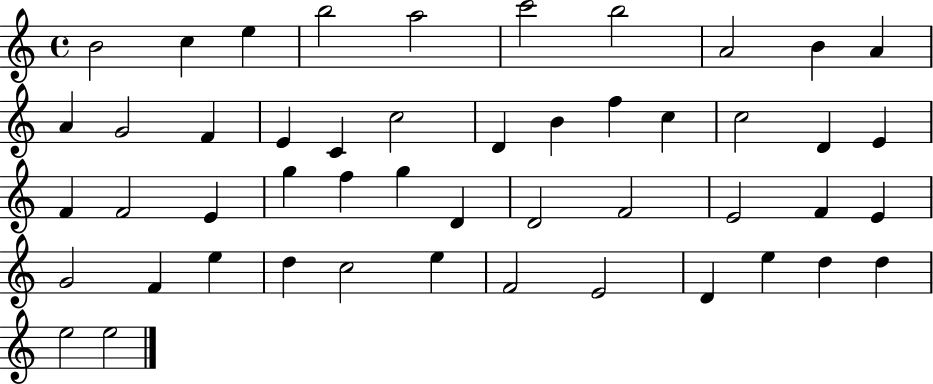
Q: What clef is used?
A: treble